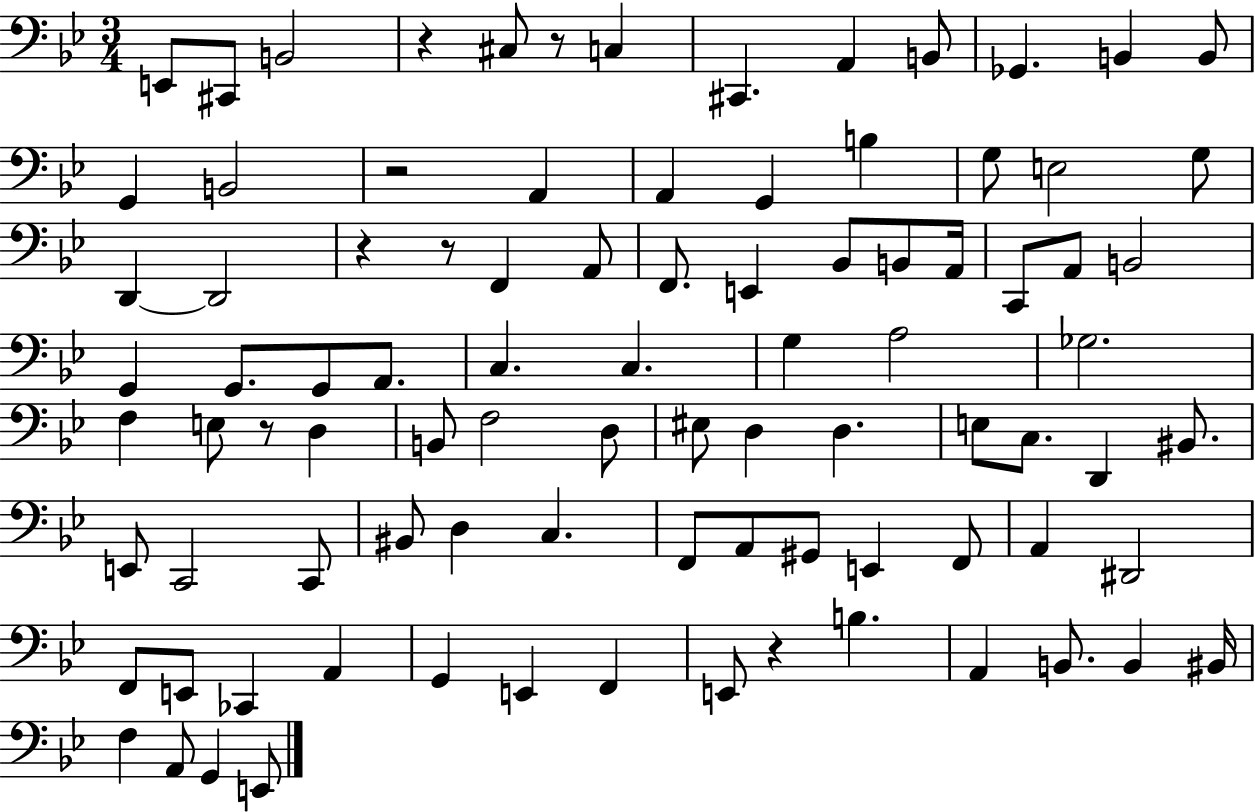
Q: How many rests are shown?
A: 7